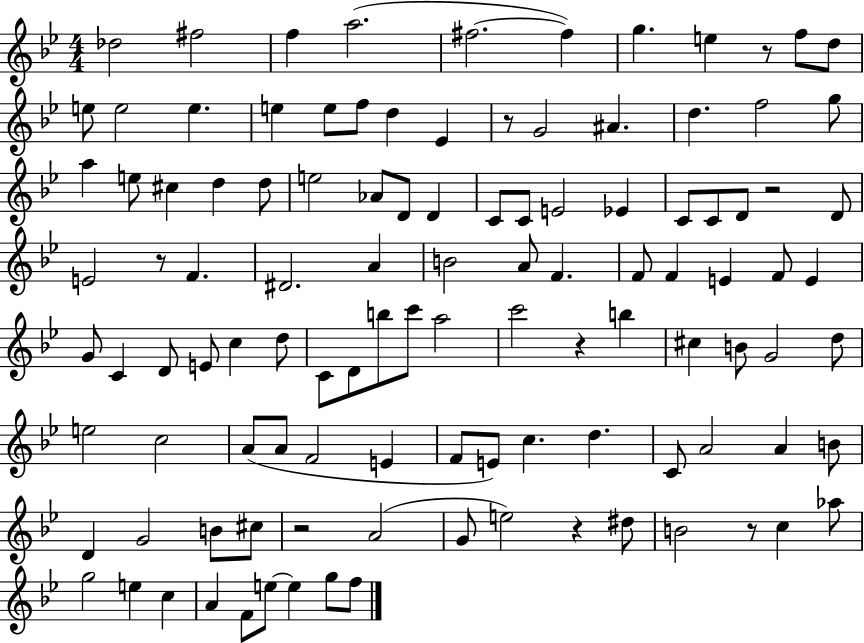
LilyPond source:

{
  \clef treble
  \numericTimeSignature
  \time 4/4
  \key bes \major
  des''2 fis''2 | f''4 a''2.( | fis''2.~ fis''4) | g''4. e''4 r8 f''8 d''8 | \break e''8 e''2 e''4. | e''4 e''8 f''8 d''4 ees'4 | r8 g'2 ais'4. | d''4. f''2 g''8 | \break a''4 e''8 cis''4 d''4 d''8 | e''2 aes'8 d'8 d'4 | c'8 c'8 e'2 ees'4 | c'8 c'8 d'8 r2 d'8 | \break e'2 r8 f'4. | dis'2. a'4 | b'2 a'8 f'4. | f'8 f'4 e'4 f'8 e'4 | \break g'8 c'4 d'8 e'8 c''4 d''8 | c'8 d'8 b''8 c'''8 a''2 | c'''2 r4 b''4 | cis''4 b'8 g'2 d''8 | \break e''2 c''2 | a'8( a'8 f'2 e'4 | f'8 e'8) c''4. d''4. | c'8 a'2 a'4 b'8 | \break d'4 g'2 b'8 cis''8 | r2 a'2( | g'8 e''2) r4 dis''8 | b'2 r8 c''4 aes''8 | \break g''2 e''4 c''4 | a'4 f'8 e''8~ e''4 g''8 f''8 | \bar "|."
}